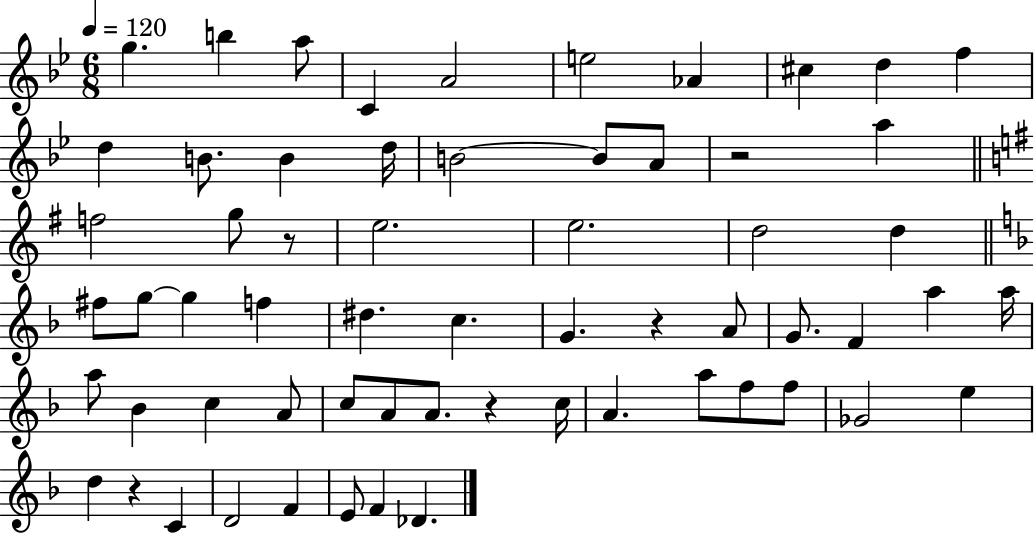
X:1
T:
M:6/8
L:1/8
Q:1/4=120
K:Bb
g3 =b2 a | C2 A4 | =e4 _A2 | ^c2 d2 f2 |
d2 =B3/2 =B2 d/2 | =B4- =B A | z4 a2 ||
K:Em
=f4 g z | e6 | e6 | d4 d2 ||
K:F
^f g- g2 =f2 | ^d3 c3 | G3 z2 A | G3/2 F2 a2 a/2 |
a B2 c2 A | c A A3/2 z2 c/2 | A3 a f f | _G4 e2 |
d2 z2 C2 | D4 F2 | E F2 _D3 |]